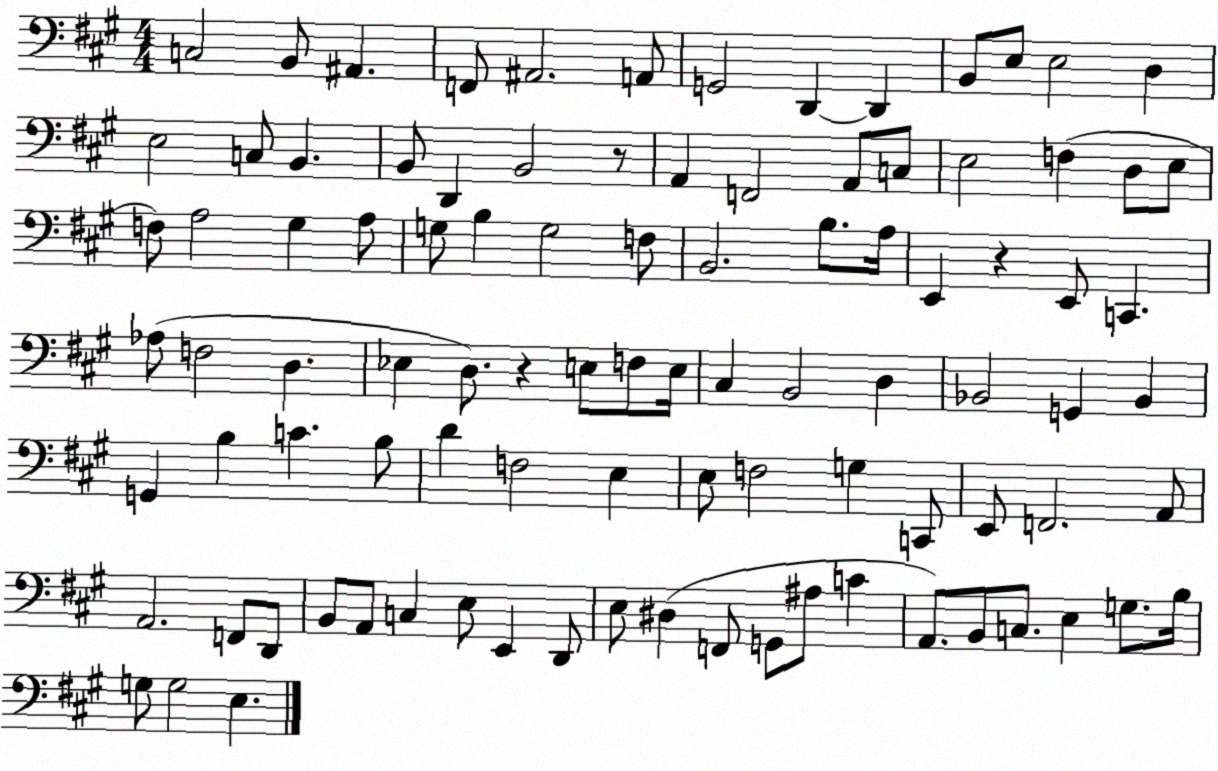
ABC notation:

X:1
T:
M:4/4
L:1/8
K:A clef=bass
=C,4 B,, ^A,,3 | =F,, ^A,,6 =A,, | =G,,4 D,,2- D,,2 | B,, E, E,4 D,2 |
E,4 =C, B,,3 | B,, D,,2 B,,4 z | A,,2 =F,,4 A,, =C, | E,4 (=F,2 D, E, |
=F,) A,4 G,2 A, | =G, B,2 =G,4 =F, | B,,6 B,3/2 A,/2 | E,,2 z2 E,, =C,,3 |
(_A, =F,4 D,3 | _E,2 D,3/2) z2 =E, =F, =E,/2 | C,2 B,,4 D,2 | _B,,4 =G,,2 _B,,2 |
=G,,2 B,2 =C3 B, | D2 =F,4 E,2 | E, =F,4 =G,2 =C,, | E,, =F,,6 A,, |
A,,6 =F,, D,, | B,, A,, =C,2 E, E,,2 D,, | E, (^D,2 =F,, =G,, ^A, =C2 | A,,3/2) B,, =C,3/2 E,2 =G,3/2 B,/2 |
=G, =G,4 E,3 |]